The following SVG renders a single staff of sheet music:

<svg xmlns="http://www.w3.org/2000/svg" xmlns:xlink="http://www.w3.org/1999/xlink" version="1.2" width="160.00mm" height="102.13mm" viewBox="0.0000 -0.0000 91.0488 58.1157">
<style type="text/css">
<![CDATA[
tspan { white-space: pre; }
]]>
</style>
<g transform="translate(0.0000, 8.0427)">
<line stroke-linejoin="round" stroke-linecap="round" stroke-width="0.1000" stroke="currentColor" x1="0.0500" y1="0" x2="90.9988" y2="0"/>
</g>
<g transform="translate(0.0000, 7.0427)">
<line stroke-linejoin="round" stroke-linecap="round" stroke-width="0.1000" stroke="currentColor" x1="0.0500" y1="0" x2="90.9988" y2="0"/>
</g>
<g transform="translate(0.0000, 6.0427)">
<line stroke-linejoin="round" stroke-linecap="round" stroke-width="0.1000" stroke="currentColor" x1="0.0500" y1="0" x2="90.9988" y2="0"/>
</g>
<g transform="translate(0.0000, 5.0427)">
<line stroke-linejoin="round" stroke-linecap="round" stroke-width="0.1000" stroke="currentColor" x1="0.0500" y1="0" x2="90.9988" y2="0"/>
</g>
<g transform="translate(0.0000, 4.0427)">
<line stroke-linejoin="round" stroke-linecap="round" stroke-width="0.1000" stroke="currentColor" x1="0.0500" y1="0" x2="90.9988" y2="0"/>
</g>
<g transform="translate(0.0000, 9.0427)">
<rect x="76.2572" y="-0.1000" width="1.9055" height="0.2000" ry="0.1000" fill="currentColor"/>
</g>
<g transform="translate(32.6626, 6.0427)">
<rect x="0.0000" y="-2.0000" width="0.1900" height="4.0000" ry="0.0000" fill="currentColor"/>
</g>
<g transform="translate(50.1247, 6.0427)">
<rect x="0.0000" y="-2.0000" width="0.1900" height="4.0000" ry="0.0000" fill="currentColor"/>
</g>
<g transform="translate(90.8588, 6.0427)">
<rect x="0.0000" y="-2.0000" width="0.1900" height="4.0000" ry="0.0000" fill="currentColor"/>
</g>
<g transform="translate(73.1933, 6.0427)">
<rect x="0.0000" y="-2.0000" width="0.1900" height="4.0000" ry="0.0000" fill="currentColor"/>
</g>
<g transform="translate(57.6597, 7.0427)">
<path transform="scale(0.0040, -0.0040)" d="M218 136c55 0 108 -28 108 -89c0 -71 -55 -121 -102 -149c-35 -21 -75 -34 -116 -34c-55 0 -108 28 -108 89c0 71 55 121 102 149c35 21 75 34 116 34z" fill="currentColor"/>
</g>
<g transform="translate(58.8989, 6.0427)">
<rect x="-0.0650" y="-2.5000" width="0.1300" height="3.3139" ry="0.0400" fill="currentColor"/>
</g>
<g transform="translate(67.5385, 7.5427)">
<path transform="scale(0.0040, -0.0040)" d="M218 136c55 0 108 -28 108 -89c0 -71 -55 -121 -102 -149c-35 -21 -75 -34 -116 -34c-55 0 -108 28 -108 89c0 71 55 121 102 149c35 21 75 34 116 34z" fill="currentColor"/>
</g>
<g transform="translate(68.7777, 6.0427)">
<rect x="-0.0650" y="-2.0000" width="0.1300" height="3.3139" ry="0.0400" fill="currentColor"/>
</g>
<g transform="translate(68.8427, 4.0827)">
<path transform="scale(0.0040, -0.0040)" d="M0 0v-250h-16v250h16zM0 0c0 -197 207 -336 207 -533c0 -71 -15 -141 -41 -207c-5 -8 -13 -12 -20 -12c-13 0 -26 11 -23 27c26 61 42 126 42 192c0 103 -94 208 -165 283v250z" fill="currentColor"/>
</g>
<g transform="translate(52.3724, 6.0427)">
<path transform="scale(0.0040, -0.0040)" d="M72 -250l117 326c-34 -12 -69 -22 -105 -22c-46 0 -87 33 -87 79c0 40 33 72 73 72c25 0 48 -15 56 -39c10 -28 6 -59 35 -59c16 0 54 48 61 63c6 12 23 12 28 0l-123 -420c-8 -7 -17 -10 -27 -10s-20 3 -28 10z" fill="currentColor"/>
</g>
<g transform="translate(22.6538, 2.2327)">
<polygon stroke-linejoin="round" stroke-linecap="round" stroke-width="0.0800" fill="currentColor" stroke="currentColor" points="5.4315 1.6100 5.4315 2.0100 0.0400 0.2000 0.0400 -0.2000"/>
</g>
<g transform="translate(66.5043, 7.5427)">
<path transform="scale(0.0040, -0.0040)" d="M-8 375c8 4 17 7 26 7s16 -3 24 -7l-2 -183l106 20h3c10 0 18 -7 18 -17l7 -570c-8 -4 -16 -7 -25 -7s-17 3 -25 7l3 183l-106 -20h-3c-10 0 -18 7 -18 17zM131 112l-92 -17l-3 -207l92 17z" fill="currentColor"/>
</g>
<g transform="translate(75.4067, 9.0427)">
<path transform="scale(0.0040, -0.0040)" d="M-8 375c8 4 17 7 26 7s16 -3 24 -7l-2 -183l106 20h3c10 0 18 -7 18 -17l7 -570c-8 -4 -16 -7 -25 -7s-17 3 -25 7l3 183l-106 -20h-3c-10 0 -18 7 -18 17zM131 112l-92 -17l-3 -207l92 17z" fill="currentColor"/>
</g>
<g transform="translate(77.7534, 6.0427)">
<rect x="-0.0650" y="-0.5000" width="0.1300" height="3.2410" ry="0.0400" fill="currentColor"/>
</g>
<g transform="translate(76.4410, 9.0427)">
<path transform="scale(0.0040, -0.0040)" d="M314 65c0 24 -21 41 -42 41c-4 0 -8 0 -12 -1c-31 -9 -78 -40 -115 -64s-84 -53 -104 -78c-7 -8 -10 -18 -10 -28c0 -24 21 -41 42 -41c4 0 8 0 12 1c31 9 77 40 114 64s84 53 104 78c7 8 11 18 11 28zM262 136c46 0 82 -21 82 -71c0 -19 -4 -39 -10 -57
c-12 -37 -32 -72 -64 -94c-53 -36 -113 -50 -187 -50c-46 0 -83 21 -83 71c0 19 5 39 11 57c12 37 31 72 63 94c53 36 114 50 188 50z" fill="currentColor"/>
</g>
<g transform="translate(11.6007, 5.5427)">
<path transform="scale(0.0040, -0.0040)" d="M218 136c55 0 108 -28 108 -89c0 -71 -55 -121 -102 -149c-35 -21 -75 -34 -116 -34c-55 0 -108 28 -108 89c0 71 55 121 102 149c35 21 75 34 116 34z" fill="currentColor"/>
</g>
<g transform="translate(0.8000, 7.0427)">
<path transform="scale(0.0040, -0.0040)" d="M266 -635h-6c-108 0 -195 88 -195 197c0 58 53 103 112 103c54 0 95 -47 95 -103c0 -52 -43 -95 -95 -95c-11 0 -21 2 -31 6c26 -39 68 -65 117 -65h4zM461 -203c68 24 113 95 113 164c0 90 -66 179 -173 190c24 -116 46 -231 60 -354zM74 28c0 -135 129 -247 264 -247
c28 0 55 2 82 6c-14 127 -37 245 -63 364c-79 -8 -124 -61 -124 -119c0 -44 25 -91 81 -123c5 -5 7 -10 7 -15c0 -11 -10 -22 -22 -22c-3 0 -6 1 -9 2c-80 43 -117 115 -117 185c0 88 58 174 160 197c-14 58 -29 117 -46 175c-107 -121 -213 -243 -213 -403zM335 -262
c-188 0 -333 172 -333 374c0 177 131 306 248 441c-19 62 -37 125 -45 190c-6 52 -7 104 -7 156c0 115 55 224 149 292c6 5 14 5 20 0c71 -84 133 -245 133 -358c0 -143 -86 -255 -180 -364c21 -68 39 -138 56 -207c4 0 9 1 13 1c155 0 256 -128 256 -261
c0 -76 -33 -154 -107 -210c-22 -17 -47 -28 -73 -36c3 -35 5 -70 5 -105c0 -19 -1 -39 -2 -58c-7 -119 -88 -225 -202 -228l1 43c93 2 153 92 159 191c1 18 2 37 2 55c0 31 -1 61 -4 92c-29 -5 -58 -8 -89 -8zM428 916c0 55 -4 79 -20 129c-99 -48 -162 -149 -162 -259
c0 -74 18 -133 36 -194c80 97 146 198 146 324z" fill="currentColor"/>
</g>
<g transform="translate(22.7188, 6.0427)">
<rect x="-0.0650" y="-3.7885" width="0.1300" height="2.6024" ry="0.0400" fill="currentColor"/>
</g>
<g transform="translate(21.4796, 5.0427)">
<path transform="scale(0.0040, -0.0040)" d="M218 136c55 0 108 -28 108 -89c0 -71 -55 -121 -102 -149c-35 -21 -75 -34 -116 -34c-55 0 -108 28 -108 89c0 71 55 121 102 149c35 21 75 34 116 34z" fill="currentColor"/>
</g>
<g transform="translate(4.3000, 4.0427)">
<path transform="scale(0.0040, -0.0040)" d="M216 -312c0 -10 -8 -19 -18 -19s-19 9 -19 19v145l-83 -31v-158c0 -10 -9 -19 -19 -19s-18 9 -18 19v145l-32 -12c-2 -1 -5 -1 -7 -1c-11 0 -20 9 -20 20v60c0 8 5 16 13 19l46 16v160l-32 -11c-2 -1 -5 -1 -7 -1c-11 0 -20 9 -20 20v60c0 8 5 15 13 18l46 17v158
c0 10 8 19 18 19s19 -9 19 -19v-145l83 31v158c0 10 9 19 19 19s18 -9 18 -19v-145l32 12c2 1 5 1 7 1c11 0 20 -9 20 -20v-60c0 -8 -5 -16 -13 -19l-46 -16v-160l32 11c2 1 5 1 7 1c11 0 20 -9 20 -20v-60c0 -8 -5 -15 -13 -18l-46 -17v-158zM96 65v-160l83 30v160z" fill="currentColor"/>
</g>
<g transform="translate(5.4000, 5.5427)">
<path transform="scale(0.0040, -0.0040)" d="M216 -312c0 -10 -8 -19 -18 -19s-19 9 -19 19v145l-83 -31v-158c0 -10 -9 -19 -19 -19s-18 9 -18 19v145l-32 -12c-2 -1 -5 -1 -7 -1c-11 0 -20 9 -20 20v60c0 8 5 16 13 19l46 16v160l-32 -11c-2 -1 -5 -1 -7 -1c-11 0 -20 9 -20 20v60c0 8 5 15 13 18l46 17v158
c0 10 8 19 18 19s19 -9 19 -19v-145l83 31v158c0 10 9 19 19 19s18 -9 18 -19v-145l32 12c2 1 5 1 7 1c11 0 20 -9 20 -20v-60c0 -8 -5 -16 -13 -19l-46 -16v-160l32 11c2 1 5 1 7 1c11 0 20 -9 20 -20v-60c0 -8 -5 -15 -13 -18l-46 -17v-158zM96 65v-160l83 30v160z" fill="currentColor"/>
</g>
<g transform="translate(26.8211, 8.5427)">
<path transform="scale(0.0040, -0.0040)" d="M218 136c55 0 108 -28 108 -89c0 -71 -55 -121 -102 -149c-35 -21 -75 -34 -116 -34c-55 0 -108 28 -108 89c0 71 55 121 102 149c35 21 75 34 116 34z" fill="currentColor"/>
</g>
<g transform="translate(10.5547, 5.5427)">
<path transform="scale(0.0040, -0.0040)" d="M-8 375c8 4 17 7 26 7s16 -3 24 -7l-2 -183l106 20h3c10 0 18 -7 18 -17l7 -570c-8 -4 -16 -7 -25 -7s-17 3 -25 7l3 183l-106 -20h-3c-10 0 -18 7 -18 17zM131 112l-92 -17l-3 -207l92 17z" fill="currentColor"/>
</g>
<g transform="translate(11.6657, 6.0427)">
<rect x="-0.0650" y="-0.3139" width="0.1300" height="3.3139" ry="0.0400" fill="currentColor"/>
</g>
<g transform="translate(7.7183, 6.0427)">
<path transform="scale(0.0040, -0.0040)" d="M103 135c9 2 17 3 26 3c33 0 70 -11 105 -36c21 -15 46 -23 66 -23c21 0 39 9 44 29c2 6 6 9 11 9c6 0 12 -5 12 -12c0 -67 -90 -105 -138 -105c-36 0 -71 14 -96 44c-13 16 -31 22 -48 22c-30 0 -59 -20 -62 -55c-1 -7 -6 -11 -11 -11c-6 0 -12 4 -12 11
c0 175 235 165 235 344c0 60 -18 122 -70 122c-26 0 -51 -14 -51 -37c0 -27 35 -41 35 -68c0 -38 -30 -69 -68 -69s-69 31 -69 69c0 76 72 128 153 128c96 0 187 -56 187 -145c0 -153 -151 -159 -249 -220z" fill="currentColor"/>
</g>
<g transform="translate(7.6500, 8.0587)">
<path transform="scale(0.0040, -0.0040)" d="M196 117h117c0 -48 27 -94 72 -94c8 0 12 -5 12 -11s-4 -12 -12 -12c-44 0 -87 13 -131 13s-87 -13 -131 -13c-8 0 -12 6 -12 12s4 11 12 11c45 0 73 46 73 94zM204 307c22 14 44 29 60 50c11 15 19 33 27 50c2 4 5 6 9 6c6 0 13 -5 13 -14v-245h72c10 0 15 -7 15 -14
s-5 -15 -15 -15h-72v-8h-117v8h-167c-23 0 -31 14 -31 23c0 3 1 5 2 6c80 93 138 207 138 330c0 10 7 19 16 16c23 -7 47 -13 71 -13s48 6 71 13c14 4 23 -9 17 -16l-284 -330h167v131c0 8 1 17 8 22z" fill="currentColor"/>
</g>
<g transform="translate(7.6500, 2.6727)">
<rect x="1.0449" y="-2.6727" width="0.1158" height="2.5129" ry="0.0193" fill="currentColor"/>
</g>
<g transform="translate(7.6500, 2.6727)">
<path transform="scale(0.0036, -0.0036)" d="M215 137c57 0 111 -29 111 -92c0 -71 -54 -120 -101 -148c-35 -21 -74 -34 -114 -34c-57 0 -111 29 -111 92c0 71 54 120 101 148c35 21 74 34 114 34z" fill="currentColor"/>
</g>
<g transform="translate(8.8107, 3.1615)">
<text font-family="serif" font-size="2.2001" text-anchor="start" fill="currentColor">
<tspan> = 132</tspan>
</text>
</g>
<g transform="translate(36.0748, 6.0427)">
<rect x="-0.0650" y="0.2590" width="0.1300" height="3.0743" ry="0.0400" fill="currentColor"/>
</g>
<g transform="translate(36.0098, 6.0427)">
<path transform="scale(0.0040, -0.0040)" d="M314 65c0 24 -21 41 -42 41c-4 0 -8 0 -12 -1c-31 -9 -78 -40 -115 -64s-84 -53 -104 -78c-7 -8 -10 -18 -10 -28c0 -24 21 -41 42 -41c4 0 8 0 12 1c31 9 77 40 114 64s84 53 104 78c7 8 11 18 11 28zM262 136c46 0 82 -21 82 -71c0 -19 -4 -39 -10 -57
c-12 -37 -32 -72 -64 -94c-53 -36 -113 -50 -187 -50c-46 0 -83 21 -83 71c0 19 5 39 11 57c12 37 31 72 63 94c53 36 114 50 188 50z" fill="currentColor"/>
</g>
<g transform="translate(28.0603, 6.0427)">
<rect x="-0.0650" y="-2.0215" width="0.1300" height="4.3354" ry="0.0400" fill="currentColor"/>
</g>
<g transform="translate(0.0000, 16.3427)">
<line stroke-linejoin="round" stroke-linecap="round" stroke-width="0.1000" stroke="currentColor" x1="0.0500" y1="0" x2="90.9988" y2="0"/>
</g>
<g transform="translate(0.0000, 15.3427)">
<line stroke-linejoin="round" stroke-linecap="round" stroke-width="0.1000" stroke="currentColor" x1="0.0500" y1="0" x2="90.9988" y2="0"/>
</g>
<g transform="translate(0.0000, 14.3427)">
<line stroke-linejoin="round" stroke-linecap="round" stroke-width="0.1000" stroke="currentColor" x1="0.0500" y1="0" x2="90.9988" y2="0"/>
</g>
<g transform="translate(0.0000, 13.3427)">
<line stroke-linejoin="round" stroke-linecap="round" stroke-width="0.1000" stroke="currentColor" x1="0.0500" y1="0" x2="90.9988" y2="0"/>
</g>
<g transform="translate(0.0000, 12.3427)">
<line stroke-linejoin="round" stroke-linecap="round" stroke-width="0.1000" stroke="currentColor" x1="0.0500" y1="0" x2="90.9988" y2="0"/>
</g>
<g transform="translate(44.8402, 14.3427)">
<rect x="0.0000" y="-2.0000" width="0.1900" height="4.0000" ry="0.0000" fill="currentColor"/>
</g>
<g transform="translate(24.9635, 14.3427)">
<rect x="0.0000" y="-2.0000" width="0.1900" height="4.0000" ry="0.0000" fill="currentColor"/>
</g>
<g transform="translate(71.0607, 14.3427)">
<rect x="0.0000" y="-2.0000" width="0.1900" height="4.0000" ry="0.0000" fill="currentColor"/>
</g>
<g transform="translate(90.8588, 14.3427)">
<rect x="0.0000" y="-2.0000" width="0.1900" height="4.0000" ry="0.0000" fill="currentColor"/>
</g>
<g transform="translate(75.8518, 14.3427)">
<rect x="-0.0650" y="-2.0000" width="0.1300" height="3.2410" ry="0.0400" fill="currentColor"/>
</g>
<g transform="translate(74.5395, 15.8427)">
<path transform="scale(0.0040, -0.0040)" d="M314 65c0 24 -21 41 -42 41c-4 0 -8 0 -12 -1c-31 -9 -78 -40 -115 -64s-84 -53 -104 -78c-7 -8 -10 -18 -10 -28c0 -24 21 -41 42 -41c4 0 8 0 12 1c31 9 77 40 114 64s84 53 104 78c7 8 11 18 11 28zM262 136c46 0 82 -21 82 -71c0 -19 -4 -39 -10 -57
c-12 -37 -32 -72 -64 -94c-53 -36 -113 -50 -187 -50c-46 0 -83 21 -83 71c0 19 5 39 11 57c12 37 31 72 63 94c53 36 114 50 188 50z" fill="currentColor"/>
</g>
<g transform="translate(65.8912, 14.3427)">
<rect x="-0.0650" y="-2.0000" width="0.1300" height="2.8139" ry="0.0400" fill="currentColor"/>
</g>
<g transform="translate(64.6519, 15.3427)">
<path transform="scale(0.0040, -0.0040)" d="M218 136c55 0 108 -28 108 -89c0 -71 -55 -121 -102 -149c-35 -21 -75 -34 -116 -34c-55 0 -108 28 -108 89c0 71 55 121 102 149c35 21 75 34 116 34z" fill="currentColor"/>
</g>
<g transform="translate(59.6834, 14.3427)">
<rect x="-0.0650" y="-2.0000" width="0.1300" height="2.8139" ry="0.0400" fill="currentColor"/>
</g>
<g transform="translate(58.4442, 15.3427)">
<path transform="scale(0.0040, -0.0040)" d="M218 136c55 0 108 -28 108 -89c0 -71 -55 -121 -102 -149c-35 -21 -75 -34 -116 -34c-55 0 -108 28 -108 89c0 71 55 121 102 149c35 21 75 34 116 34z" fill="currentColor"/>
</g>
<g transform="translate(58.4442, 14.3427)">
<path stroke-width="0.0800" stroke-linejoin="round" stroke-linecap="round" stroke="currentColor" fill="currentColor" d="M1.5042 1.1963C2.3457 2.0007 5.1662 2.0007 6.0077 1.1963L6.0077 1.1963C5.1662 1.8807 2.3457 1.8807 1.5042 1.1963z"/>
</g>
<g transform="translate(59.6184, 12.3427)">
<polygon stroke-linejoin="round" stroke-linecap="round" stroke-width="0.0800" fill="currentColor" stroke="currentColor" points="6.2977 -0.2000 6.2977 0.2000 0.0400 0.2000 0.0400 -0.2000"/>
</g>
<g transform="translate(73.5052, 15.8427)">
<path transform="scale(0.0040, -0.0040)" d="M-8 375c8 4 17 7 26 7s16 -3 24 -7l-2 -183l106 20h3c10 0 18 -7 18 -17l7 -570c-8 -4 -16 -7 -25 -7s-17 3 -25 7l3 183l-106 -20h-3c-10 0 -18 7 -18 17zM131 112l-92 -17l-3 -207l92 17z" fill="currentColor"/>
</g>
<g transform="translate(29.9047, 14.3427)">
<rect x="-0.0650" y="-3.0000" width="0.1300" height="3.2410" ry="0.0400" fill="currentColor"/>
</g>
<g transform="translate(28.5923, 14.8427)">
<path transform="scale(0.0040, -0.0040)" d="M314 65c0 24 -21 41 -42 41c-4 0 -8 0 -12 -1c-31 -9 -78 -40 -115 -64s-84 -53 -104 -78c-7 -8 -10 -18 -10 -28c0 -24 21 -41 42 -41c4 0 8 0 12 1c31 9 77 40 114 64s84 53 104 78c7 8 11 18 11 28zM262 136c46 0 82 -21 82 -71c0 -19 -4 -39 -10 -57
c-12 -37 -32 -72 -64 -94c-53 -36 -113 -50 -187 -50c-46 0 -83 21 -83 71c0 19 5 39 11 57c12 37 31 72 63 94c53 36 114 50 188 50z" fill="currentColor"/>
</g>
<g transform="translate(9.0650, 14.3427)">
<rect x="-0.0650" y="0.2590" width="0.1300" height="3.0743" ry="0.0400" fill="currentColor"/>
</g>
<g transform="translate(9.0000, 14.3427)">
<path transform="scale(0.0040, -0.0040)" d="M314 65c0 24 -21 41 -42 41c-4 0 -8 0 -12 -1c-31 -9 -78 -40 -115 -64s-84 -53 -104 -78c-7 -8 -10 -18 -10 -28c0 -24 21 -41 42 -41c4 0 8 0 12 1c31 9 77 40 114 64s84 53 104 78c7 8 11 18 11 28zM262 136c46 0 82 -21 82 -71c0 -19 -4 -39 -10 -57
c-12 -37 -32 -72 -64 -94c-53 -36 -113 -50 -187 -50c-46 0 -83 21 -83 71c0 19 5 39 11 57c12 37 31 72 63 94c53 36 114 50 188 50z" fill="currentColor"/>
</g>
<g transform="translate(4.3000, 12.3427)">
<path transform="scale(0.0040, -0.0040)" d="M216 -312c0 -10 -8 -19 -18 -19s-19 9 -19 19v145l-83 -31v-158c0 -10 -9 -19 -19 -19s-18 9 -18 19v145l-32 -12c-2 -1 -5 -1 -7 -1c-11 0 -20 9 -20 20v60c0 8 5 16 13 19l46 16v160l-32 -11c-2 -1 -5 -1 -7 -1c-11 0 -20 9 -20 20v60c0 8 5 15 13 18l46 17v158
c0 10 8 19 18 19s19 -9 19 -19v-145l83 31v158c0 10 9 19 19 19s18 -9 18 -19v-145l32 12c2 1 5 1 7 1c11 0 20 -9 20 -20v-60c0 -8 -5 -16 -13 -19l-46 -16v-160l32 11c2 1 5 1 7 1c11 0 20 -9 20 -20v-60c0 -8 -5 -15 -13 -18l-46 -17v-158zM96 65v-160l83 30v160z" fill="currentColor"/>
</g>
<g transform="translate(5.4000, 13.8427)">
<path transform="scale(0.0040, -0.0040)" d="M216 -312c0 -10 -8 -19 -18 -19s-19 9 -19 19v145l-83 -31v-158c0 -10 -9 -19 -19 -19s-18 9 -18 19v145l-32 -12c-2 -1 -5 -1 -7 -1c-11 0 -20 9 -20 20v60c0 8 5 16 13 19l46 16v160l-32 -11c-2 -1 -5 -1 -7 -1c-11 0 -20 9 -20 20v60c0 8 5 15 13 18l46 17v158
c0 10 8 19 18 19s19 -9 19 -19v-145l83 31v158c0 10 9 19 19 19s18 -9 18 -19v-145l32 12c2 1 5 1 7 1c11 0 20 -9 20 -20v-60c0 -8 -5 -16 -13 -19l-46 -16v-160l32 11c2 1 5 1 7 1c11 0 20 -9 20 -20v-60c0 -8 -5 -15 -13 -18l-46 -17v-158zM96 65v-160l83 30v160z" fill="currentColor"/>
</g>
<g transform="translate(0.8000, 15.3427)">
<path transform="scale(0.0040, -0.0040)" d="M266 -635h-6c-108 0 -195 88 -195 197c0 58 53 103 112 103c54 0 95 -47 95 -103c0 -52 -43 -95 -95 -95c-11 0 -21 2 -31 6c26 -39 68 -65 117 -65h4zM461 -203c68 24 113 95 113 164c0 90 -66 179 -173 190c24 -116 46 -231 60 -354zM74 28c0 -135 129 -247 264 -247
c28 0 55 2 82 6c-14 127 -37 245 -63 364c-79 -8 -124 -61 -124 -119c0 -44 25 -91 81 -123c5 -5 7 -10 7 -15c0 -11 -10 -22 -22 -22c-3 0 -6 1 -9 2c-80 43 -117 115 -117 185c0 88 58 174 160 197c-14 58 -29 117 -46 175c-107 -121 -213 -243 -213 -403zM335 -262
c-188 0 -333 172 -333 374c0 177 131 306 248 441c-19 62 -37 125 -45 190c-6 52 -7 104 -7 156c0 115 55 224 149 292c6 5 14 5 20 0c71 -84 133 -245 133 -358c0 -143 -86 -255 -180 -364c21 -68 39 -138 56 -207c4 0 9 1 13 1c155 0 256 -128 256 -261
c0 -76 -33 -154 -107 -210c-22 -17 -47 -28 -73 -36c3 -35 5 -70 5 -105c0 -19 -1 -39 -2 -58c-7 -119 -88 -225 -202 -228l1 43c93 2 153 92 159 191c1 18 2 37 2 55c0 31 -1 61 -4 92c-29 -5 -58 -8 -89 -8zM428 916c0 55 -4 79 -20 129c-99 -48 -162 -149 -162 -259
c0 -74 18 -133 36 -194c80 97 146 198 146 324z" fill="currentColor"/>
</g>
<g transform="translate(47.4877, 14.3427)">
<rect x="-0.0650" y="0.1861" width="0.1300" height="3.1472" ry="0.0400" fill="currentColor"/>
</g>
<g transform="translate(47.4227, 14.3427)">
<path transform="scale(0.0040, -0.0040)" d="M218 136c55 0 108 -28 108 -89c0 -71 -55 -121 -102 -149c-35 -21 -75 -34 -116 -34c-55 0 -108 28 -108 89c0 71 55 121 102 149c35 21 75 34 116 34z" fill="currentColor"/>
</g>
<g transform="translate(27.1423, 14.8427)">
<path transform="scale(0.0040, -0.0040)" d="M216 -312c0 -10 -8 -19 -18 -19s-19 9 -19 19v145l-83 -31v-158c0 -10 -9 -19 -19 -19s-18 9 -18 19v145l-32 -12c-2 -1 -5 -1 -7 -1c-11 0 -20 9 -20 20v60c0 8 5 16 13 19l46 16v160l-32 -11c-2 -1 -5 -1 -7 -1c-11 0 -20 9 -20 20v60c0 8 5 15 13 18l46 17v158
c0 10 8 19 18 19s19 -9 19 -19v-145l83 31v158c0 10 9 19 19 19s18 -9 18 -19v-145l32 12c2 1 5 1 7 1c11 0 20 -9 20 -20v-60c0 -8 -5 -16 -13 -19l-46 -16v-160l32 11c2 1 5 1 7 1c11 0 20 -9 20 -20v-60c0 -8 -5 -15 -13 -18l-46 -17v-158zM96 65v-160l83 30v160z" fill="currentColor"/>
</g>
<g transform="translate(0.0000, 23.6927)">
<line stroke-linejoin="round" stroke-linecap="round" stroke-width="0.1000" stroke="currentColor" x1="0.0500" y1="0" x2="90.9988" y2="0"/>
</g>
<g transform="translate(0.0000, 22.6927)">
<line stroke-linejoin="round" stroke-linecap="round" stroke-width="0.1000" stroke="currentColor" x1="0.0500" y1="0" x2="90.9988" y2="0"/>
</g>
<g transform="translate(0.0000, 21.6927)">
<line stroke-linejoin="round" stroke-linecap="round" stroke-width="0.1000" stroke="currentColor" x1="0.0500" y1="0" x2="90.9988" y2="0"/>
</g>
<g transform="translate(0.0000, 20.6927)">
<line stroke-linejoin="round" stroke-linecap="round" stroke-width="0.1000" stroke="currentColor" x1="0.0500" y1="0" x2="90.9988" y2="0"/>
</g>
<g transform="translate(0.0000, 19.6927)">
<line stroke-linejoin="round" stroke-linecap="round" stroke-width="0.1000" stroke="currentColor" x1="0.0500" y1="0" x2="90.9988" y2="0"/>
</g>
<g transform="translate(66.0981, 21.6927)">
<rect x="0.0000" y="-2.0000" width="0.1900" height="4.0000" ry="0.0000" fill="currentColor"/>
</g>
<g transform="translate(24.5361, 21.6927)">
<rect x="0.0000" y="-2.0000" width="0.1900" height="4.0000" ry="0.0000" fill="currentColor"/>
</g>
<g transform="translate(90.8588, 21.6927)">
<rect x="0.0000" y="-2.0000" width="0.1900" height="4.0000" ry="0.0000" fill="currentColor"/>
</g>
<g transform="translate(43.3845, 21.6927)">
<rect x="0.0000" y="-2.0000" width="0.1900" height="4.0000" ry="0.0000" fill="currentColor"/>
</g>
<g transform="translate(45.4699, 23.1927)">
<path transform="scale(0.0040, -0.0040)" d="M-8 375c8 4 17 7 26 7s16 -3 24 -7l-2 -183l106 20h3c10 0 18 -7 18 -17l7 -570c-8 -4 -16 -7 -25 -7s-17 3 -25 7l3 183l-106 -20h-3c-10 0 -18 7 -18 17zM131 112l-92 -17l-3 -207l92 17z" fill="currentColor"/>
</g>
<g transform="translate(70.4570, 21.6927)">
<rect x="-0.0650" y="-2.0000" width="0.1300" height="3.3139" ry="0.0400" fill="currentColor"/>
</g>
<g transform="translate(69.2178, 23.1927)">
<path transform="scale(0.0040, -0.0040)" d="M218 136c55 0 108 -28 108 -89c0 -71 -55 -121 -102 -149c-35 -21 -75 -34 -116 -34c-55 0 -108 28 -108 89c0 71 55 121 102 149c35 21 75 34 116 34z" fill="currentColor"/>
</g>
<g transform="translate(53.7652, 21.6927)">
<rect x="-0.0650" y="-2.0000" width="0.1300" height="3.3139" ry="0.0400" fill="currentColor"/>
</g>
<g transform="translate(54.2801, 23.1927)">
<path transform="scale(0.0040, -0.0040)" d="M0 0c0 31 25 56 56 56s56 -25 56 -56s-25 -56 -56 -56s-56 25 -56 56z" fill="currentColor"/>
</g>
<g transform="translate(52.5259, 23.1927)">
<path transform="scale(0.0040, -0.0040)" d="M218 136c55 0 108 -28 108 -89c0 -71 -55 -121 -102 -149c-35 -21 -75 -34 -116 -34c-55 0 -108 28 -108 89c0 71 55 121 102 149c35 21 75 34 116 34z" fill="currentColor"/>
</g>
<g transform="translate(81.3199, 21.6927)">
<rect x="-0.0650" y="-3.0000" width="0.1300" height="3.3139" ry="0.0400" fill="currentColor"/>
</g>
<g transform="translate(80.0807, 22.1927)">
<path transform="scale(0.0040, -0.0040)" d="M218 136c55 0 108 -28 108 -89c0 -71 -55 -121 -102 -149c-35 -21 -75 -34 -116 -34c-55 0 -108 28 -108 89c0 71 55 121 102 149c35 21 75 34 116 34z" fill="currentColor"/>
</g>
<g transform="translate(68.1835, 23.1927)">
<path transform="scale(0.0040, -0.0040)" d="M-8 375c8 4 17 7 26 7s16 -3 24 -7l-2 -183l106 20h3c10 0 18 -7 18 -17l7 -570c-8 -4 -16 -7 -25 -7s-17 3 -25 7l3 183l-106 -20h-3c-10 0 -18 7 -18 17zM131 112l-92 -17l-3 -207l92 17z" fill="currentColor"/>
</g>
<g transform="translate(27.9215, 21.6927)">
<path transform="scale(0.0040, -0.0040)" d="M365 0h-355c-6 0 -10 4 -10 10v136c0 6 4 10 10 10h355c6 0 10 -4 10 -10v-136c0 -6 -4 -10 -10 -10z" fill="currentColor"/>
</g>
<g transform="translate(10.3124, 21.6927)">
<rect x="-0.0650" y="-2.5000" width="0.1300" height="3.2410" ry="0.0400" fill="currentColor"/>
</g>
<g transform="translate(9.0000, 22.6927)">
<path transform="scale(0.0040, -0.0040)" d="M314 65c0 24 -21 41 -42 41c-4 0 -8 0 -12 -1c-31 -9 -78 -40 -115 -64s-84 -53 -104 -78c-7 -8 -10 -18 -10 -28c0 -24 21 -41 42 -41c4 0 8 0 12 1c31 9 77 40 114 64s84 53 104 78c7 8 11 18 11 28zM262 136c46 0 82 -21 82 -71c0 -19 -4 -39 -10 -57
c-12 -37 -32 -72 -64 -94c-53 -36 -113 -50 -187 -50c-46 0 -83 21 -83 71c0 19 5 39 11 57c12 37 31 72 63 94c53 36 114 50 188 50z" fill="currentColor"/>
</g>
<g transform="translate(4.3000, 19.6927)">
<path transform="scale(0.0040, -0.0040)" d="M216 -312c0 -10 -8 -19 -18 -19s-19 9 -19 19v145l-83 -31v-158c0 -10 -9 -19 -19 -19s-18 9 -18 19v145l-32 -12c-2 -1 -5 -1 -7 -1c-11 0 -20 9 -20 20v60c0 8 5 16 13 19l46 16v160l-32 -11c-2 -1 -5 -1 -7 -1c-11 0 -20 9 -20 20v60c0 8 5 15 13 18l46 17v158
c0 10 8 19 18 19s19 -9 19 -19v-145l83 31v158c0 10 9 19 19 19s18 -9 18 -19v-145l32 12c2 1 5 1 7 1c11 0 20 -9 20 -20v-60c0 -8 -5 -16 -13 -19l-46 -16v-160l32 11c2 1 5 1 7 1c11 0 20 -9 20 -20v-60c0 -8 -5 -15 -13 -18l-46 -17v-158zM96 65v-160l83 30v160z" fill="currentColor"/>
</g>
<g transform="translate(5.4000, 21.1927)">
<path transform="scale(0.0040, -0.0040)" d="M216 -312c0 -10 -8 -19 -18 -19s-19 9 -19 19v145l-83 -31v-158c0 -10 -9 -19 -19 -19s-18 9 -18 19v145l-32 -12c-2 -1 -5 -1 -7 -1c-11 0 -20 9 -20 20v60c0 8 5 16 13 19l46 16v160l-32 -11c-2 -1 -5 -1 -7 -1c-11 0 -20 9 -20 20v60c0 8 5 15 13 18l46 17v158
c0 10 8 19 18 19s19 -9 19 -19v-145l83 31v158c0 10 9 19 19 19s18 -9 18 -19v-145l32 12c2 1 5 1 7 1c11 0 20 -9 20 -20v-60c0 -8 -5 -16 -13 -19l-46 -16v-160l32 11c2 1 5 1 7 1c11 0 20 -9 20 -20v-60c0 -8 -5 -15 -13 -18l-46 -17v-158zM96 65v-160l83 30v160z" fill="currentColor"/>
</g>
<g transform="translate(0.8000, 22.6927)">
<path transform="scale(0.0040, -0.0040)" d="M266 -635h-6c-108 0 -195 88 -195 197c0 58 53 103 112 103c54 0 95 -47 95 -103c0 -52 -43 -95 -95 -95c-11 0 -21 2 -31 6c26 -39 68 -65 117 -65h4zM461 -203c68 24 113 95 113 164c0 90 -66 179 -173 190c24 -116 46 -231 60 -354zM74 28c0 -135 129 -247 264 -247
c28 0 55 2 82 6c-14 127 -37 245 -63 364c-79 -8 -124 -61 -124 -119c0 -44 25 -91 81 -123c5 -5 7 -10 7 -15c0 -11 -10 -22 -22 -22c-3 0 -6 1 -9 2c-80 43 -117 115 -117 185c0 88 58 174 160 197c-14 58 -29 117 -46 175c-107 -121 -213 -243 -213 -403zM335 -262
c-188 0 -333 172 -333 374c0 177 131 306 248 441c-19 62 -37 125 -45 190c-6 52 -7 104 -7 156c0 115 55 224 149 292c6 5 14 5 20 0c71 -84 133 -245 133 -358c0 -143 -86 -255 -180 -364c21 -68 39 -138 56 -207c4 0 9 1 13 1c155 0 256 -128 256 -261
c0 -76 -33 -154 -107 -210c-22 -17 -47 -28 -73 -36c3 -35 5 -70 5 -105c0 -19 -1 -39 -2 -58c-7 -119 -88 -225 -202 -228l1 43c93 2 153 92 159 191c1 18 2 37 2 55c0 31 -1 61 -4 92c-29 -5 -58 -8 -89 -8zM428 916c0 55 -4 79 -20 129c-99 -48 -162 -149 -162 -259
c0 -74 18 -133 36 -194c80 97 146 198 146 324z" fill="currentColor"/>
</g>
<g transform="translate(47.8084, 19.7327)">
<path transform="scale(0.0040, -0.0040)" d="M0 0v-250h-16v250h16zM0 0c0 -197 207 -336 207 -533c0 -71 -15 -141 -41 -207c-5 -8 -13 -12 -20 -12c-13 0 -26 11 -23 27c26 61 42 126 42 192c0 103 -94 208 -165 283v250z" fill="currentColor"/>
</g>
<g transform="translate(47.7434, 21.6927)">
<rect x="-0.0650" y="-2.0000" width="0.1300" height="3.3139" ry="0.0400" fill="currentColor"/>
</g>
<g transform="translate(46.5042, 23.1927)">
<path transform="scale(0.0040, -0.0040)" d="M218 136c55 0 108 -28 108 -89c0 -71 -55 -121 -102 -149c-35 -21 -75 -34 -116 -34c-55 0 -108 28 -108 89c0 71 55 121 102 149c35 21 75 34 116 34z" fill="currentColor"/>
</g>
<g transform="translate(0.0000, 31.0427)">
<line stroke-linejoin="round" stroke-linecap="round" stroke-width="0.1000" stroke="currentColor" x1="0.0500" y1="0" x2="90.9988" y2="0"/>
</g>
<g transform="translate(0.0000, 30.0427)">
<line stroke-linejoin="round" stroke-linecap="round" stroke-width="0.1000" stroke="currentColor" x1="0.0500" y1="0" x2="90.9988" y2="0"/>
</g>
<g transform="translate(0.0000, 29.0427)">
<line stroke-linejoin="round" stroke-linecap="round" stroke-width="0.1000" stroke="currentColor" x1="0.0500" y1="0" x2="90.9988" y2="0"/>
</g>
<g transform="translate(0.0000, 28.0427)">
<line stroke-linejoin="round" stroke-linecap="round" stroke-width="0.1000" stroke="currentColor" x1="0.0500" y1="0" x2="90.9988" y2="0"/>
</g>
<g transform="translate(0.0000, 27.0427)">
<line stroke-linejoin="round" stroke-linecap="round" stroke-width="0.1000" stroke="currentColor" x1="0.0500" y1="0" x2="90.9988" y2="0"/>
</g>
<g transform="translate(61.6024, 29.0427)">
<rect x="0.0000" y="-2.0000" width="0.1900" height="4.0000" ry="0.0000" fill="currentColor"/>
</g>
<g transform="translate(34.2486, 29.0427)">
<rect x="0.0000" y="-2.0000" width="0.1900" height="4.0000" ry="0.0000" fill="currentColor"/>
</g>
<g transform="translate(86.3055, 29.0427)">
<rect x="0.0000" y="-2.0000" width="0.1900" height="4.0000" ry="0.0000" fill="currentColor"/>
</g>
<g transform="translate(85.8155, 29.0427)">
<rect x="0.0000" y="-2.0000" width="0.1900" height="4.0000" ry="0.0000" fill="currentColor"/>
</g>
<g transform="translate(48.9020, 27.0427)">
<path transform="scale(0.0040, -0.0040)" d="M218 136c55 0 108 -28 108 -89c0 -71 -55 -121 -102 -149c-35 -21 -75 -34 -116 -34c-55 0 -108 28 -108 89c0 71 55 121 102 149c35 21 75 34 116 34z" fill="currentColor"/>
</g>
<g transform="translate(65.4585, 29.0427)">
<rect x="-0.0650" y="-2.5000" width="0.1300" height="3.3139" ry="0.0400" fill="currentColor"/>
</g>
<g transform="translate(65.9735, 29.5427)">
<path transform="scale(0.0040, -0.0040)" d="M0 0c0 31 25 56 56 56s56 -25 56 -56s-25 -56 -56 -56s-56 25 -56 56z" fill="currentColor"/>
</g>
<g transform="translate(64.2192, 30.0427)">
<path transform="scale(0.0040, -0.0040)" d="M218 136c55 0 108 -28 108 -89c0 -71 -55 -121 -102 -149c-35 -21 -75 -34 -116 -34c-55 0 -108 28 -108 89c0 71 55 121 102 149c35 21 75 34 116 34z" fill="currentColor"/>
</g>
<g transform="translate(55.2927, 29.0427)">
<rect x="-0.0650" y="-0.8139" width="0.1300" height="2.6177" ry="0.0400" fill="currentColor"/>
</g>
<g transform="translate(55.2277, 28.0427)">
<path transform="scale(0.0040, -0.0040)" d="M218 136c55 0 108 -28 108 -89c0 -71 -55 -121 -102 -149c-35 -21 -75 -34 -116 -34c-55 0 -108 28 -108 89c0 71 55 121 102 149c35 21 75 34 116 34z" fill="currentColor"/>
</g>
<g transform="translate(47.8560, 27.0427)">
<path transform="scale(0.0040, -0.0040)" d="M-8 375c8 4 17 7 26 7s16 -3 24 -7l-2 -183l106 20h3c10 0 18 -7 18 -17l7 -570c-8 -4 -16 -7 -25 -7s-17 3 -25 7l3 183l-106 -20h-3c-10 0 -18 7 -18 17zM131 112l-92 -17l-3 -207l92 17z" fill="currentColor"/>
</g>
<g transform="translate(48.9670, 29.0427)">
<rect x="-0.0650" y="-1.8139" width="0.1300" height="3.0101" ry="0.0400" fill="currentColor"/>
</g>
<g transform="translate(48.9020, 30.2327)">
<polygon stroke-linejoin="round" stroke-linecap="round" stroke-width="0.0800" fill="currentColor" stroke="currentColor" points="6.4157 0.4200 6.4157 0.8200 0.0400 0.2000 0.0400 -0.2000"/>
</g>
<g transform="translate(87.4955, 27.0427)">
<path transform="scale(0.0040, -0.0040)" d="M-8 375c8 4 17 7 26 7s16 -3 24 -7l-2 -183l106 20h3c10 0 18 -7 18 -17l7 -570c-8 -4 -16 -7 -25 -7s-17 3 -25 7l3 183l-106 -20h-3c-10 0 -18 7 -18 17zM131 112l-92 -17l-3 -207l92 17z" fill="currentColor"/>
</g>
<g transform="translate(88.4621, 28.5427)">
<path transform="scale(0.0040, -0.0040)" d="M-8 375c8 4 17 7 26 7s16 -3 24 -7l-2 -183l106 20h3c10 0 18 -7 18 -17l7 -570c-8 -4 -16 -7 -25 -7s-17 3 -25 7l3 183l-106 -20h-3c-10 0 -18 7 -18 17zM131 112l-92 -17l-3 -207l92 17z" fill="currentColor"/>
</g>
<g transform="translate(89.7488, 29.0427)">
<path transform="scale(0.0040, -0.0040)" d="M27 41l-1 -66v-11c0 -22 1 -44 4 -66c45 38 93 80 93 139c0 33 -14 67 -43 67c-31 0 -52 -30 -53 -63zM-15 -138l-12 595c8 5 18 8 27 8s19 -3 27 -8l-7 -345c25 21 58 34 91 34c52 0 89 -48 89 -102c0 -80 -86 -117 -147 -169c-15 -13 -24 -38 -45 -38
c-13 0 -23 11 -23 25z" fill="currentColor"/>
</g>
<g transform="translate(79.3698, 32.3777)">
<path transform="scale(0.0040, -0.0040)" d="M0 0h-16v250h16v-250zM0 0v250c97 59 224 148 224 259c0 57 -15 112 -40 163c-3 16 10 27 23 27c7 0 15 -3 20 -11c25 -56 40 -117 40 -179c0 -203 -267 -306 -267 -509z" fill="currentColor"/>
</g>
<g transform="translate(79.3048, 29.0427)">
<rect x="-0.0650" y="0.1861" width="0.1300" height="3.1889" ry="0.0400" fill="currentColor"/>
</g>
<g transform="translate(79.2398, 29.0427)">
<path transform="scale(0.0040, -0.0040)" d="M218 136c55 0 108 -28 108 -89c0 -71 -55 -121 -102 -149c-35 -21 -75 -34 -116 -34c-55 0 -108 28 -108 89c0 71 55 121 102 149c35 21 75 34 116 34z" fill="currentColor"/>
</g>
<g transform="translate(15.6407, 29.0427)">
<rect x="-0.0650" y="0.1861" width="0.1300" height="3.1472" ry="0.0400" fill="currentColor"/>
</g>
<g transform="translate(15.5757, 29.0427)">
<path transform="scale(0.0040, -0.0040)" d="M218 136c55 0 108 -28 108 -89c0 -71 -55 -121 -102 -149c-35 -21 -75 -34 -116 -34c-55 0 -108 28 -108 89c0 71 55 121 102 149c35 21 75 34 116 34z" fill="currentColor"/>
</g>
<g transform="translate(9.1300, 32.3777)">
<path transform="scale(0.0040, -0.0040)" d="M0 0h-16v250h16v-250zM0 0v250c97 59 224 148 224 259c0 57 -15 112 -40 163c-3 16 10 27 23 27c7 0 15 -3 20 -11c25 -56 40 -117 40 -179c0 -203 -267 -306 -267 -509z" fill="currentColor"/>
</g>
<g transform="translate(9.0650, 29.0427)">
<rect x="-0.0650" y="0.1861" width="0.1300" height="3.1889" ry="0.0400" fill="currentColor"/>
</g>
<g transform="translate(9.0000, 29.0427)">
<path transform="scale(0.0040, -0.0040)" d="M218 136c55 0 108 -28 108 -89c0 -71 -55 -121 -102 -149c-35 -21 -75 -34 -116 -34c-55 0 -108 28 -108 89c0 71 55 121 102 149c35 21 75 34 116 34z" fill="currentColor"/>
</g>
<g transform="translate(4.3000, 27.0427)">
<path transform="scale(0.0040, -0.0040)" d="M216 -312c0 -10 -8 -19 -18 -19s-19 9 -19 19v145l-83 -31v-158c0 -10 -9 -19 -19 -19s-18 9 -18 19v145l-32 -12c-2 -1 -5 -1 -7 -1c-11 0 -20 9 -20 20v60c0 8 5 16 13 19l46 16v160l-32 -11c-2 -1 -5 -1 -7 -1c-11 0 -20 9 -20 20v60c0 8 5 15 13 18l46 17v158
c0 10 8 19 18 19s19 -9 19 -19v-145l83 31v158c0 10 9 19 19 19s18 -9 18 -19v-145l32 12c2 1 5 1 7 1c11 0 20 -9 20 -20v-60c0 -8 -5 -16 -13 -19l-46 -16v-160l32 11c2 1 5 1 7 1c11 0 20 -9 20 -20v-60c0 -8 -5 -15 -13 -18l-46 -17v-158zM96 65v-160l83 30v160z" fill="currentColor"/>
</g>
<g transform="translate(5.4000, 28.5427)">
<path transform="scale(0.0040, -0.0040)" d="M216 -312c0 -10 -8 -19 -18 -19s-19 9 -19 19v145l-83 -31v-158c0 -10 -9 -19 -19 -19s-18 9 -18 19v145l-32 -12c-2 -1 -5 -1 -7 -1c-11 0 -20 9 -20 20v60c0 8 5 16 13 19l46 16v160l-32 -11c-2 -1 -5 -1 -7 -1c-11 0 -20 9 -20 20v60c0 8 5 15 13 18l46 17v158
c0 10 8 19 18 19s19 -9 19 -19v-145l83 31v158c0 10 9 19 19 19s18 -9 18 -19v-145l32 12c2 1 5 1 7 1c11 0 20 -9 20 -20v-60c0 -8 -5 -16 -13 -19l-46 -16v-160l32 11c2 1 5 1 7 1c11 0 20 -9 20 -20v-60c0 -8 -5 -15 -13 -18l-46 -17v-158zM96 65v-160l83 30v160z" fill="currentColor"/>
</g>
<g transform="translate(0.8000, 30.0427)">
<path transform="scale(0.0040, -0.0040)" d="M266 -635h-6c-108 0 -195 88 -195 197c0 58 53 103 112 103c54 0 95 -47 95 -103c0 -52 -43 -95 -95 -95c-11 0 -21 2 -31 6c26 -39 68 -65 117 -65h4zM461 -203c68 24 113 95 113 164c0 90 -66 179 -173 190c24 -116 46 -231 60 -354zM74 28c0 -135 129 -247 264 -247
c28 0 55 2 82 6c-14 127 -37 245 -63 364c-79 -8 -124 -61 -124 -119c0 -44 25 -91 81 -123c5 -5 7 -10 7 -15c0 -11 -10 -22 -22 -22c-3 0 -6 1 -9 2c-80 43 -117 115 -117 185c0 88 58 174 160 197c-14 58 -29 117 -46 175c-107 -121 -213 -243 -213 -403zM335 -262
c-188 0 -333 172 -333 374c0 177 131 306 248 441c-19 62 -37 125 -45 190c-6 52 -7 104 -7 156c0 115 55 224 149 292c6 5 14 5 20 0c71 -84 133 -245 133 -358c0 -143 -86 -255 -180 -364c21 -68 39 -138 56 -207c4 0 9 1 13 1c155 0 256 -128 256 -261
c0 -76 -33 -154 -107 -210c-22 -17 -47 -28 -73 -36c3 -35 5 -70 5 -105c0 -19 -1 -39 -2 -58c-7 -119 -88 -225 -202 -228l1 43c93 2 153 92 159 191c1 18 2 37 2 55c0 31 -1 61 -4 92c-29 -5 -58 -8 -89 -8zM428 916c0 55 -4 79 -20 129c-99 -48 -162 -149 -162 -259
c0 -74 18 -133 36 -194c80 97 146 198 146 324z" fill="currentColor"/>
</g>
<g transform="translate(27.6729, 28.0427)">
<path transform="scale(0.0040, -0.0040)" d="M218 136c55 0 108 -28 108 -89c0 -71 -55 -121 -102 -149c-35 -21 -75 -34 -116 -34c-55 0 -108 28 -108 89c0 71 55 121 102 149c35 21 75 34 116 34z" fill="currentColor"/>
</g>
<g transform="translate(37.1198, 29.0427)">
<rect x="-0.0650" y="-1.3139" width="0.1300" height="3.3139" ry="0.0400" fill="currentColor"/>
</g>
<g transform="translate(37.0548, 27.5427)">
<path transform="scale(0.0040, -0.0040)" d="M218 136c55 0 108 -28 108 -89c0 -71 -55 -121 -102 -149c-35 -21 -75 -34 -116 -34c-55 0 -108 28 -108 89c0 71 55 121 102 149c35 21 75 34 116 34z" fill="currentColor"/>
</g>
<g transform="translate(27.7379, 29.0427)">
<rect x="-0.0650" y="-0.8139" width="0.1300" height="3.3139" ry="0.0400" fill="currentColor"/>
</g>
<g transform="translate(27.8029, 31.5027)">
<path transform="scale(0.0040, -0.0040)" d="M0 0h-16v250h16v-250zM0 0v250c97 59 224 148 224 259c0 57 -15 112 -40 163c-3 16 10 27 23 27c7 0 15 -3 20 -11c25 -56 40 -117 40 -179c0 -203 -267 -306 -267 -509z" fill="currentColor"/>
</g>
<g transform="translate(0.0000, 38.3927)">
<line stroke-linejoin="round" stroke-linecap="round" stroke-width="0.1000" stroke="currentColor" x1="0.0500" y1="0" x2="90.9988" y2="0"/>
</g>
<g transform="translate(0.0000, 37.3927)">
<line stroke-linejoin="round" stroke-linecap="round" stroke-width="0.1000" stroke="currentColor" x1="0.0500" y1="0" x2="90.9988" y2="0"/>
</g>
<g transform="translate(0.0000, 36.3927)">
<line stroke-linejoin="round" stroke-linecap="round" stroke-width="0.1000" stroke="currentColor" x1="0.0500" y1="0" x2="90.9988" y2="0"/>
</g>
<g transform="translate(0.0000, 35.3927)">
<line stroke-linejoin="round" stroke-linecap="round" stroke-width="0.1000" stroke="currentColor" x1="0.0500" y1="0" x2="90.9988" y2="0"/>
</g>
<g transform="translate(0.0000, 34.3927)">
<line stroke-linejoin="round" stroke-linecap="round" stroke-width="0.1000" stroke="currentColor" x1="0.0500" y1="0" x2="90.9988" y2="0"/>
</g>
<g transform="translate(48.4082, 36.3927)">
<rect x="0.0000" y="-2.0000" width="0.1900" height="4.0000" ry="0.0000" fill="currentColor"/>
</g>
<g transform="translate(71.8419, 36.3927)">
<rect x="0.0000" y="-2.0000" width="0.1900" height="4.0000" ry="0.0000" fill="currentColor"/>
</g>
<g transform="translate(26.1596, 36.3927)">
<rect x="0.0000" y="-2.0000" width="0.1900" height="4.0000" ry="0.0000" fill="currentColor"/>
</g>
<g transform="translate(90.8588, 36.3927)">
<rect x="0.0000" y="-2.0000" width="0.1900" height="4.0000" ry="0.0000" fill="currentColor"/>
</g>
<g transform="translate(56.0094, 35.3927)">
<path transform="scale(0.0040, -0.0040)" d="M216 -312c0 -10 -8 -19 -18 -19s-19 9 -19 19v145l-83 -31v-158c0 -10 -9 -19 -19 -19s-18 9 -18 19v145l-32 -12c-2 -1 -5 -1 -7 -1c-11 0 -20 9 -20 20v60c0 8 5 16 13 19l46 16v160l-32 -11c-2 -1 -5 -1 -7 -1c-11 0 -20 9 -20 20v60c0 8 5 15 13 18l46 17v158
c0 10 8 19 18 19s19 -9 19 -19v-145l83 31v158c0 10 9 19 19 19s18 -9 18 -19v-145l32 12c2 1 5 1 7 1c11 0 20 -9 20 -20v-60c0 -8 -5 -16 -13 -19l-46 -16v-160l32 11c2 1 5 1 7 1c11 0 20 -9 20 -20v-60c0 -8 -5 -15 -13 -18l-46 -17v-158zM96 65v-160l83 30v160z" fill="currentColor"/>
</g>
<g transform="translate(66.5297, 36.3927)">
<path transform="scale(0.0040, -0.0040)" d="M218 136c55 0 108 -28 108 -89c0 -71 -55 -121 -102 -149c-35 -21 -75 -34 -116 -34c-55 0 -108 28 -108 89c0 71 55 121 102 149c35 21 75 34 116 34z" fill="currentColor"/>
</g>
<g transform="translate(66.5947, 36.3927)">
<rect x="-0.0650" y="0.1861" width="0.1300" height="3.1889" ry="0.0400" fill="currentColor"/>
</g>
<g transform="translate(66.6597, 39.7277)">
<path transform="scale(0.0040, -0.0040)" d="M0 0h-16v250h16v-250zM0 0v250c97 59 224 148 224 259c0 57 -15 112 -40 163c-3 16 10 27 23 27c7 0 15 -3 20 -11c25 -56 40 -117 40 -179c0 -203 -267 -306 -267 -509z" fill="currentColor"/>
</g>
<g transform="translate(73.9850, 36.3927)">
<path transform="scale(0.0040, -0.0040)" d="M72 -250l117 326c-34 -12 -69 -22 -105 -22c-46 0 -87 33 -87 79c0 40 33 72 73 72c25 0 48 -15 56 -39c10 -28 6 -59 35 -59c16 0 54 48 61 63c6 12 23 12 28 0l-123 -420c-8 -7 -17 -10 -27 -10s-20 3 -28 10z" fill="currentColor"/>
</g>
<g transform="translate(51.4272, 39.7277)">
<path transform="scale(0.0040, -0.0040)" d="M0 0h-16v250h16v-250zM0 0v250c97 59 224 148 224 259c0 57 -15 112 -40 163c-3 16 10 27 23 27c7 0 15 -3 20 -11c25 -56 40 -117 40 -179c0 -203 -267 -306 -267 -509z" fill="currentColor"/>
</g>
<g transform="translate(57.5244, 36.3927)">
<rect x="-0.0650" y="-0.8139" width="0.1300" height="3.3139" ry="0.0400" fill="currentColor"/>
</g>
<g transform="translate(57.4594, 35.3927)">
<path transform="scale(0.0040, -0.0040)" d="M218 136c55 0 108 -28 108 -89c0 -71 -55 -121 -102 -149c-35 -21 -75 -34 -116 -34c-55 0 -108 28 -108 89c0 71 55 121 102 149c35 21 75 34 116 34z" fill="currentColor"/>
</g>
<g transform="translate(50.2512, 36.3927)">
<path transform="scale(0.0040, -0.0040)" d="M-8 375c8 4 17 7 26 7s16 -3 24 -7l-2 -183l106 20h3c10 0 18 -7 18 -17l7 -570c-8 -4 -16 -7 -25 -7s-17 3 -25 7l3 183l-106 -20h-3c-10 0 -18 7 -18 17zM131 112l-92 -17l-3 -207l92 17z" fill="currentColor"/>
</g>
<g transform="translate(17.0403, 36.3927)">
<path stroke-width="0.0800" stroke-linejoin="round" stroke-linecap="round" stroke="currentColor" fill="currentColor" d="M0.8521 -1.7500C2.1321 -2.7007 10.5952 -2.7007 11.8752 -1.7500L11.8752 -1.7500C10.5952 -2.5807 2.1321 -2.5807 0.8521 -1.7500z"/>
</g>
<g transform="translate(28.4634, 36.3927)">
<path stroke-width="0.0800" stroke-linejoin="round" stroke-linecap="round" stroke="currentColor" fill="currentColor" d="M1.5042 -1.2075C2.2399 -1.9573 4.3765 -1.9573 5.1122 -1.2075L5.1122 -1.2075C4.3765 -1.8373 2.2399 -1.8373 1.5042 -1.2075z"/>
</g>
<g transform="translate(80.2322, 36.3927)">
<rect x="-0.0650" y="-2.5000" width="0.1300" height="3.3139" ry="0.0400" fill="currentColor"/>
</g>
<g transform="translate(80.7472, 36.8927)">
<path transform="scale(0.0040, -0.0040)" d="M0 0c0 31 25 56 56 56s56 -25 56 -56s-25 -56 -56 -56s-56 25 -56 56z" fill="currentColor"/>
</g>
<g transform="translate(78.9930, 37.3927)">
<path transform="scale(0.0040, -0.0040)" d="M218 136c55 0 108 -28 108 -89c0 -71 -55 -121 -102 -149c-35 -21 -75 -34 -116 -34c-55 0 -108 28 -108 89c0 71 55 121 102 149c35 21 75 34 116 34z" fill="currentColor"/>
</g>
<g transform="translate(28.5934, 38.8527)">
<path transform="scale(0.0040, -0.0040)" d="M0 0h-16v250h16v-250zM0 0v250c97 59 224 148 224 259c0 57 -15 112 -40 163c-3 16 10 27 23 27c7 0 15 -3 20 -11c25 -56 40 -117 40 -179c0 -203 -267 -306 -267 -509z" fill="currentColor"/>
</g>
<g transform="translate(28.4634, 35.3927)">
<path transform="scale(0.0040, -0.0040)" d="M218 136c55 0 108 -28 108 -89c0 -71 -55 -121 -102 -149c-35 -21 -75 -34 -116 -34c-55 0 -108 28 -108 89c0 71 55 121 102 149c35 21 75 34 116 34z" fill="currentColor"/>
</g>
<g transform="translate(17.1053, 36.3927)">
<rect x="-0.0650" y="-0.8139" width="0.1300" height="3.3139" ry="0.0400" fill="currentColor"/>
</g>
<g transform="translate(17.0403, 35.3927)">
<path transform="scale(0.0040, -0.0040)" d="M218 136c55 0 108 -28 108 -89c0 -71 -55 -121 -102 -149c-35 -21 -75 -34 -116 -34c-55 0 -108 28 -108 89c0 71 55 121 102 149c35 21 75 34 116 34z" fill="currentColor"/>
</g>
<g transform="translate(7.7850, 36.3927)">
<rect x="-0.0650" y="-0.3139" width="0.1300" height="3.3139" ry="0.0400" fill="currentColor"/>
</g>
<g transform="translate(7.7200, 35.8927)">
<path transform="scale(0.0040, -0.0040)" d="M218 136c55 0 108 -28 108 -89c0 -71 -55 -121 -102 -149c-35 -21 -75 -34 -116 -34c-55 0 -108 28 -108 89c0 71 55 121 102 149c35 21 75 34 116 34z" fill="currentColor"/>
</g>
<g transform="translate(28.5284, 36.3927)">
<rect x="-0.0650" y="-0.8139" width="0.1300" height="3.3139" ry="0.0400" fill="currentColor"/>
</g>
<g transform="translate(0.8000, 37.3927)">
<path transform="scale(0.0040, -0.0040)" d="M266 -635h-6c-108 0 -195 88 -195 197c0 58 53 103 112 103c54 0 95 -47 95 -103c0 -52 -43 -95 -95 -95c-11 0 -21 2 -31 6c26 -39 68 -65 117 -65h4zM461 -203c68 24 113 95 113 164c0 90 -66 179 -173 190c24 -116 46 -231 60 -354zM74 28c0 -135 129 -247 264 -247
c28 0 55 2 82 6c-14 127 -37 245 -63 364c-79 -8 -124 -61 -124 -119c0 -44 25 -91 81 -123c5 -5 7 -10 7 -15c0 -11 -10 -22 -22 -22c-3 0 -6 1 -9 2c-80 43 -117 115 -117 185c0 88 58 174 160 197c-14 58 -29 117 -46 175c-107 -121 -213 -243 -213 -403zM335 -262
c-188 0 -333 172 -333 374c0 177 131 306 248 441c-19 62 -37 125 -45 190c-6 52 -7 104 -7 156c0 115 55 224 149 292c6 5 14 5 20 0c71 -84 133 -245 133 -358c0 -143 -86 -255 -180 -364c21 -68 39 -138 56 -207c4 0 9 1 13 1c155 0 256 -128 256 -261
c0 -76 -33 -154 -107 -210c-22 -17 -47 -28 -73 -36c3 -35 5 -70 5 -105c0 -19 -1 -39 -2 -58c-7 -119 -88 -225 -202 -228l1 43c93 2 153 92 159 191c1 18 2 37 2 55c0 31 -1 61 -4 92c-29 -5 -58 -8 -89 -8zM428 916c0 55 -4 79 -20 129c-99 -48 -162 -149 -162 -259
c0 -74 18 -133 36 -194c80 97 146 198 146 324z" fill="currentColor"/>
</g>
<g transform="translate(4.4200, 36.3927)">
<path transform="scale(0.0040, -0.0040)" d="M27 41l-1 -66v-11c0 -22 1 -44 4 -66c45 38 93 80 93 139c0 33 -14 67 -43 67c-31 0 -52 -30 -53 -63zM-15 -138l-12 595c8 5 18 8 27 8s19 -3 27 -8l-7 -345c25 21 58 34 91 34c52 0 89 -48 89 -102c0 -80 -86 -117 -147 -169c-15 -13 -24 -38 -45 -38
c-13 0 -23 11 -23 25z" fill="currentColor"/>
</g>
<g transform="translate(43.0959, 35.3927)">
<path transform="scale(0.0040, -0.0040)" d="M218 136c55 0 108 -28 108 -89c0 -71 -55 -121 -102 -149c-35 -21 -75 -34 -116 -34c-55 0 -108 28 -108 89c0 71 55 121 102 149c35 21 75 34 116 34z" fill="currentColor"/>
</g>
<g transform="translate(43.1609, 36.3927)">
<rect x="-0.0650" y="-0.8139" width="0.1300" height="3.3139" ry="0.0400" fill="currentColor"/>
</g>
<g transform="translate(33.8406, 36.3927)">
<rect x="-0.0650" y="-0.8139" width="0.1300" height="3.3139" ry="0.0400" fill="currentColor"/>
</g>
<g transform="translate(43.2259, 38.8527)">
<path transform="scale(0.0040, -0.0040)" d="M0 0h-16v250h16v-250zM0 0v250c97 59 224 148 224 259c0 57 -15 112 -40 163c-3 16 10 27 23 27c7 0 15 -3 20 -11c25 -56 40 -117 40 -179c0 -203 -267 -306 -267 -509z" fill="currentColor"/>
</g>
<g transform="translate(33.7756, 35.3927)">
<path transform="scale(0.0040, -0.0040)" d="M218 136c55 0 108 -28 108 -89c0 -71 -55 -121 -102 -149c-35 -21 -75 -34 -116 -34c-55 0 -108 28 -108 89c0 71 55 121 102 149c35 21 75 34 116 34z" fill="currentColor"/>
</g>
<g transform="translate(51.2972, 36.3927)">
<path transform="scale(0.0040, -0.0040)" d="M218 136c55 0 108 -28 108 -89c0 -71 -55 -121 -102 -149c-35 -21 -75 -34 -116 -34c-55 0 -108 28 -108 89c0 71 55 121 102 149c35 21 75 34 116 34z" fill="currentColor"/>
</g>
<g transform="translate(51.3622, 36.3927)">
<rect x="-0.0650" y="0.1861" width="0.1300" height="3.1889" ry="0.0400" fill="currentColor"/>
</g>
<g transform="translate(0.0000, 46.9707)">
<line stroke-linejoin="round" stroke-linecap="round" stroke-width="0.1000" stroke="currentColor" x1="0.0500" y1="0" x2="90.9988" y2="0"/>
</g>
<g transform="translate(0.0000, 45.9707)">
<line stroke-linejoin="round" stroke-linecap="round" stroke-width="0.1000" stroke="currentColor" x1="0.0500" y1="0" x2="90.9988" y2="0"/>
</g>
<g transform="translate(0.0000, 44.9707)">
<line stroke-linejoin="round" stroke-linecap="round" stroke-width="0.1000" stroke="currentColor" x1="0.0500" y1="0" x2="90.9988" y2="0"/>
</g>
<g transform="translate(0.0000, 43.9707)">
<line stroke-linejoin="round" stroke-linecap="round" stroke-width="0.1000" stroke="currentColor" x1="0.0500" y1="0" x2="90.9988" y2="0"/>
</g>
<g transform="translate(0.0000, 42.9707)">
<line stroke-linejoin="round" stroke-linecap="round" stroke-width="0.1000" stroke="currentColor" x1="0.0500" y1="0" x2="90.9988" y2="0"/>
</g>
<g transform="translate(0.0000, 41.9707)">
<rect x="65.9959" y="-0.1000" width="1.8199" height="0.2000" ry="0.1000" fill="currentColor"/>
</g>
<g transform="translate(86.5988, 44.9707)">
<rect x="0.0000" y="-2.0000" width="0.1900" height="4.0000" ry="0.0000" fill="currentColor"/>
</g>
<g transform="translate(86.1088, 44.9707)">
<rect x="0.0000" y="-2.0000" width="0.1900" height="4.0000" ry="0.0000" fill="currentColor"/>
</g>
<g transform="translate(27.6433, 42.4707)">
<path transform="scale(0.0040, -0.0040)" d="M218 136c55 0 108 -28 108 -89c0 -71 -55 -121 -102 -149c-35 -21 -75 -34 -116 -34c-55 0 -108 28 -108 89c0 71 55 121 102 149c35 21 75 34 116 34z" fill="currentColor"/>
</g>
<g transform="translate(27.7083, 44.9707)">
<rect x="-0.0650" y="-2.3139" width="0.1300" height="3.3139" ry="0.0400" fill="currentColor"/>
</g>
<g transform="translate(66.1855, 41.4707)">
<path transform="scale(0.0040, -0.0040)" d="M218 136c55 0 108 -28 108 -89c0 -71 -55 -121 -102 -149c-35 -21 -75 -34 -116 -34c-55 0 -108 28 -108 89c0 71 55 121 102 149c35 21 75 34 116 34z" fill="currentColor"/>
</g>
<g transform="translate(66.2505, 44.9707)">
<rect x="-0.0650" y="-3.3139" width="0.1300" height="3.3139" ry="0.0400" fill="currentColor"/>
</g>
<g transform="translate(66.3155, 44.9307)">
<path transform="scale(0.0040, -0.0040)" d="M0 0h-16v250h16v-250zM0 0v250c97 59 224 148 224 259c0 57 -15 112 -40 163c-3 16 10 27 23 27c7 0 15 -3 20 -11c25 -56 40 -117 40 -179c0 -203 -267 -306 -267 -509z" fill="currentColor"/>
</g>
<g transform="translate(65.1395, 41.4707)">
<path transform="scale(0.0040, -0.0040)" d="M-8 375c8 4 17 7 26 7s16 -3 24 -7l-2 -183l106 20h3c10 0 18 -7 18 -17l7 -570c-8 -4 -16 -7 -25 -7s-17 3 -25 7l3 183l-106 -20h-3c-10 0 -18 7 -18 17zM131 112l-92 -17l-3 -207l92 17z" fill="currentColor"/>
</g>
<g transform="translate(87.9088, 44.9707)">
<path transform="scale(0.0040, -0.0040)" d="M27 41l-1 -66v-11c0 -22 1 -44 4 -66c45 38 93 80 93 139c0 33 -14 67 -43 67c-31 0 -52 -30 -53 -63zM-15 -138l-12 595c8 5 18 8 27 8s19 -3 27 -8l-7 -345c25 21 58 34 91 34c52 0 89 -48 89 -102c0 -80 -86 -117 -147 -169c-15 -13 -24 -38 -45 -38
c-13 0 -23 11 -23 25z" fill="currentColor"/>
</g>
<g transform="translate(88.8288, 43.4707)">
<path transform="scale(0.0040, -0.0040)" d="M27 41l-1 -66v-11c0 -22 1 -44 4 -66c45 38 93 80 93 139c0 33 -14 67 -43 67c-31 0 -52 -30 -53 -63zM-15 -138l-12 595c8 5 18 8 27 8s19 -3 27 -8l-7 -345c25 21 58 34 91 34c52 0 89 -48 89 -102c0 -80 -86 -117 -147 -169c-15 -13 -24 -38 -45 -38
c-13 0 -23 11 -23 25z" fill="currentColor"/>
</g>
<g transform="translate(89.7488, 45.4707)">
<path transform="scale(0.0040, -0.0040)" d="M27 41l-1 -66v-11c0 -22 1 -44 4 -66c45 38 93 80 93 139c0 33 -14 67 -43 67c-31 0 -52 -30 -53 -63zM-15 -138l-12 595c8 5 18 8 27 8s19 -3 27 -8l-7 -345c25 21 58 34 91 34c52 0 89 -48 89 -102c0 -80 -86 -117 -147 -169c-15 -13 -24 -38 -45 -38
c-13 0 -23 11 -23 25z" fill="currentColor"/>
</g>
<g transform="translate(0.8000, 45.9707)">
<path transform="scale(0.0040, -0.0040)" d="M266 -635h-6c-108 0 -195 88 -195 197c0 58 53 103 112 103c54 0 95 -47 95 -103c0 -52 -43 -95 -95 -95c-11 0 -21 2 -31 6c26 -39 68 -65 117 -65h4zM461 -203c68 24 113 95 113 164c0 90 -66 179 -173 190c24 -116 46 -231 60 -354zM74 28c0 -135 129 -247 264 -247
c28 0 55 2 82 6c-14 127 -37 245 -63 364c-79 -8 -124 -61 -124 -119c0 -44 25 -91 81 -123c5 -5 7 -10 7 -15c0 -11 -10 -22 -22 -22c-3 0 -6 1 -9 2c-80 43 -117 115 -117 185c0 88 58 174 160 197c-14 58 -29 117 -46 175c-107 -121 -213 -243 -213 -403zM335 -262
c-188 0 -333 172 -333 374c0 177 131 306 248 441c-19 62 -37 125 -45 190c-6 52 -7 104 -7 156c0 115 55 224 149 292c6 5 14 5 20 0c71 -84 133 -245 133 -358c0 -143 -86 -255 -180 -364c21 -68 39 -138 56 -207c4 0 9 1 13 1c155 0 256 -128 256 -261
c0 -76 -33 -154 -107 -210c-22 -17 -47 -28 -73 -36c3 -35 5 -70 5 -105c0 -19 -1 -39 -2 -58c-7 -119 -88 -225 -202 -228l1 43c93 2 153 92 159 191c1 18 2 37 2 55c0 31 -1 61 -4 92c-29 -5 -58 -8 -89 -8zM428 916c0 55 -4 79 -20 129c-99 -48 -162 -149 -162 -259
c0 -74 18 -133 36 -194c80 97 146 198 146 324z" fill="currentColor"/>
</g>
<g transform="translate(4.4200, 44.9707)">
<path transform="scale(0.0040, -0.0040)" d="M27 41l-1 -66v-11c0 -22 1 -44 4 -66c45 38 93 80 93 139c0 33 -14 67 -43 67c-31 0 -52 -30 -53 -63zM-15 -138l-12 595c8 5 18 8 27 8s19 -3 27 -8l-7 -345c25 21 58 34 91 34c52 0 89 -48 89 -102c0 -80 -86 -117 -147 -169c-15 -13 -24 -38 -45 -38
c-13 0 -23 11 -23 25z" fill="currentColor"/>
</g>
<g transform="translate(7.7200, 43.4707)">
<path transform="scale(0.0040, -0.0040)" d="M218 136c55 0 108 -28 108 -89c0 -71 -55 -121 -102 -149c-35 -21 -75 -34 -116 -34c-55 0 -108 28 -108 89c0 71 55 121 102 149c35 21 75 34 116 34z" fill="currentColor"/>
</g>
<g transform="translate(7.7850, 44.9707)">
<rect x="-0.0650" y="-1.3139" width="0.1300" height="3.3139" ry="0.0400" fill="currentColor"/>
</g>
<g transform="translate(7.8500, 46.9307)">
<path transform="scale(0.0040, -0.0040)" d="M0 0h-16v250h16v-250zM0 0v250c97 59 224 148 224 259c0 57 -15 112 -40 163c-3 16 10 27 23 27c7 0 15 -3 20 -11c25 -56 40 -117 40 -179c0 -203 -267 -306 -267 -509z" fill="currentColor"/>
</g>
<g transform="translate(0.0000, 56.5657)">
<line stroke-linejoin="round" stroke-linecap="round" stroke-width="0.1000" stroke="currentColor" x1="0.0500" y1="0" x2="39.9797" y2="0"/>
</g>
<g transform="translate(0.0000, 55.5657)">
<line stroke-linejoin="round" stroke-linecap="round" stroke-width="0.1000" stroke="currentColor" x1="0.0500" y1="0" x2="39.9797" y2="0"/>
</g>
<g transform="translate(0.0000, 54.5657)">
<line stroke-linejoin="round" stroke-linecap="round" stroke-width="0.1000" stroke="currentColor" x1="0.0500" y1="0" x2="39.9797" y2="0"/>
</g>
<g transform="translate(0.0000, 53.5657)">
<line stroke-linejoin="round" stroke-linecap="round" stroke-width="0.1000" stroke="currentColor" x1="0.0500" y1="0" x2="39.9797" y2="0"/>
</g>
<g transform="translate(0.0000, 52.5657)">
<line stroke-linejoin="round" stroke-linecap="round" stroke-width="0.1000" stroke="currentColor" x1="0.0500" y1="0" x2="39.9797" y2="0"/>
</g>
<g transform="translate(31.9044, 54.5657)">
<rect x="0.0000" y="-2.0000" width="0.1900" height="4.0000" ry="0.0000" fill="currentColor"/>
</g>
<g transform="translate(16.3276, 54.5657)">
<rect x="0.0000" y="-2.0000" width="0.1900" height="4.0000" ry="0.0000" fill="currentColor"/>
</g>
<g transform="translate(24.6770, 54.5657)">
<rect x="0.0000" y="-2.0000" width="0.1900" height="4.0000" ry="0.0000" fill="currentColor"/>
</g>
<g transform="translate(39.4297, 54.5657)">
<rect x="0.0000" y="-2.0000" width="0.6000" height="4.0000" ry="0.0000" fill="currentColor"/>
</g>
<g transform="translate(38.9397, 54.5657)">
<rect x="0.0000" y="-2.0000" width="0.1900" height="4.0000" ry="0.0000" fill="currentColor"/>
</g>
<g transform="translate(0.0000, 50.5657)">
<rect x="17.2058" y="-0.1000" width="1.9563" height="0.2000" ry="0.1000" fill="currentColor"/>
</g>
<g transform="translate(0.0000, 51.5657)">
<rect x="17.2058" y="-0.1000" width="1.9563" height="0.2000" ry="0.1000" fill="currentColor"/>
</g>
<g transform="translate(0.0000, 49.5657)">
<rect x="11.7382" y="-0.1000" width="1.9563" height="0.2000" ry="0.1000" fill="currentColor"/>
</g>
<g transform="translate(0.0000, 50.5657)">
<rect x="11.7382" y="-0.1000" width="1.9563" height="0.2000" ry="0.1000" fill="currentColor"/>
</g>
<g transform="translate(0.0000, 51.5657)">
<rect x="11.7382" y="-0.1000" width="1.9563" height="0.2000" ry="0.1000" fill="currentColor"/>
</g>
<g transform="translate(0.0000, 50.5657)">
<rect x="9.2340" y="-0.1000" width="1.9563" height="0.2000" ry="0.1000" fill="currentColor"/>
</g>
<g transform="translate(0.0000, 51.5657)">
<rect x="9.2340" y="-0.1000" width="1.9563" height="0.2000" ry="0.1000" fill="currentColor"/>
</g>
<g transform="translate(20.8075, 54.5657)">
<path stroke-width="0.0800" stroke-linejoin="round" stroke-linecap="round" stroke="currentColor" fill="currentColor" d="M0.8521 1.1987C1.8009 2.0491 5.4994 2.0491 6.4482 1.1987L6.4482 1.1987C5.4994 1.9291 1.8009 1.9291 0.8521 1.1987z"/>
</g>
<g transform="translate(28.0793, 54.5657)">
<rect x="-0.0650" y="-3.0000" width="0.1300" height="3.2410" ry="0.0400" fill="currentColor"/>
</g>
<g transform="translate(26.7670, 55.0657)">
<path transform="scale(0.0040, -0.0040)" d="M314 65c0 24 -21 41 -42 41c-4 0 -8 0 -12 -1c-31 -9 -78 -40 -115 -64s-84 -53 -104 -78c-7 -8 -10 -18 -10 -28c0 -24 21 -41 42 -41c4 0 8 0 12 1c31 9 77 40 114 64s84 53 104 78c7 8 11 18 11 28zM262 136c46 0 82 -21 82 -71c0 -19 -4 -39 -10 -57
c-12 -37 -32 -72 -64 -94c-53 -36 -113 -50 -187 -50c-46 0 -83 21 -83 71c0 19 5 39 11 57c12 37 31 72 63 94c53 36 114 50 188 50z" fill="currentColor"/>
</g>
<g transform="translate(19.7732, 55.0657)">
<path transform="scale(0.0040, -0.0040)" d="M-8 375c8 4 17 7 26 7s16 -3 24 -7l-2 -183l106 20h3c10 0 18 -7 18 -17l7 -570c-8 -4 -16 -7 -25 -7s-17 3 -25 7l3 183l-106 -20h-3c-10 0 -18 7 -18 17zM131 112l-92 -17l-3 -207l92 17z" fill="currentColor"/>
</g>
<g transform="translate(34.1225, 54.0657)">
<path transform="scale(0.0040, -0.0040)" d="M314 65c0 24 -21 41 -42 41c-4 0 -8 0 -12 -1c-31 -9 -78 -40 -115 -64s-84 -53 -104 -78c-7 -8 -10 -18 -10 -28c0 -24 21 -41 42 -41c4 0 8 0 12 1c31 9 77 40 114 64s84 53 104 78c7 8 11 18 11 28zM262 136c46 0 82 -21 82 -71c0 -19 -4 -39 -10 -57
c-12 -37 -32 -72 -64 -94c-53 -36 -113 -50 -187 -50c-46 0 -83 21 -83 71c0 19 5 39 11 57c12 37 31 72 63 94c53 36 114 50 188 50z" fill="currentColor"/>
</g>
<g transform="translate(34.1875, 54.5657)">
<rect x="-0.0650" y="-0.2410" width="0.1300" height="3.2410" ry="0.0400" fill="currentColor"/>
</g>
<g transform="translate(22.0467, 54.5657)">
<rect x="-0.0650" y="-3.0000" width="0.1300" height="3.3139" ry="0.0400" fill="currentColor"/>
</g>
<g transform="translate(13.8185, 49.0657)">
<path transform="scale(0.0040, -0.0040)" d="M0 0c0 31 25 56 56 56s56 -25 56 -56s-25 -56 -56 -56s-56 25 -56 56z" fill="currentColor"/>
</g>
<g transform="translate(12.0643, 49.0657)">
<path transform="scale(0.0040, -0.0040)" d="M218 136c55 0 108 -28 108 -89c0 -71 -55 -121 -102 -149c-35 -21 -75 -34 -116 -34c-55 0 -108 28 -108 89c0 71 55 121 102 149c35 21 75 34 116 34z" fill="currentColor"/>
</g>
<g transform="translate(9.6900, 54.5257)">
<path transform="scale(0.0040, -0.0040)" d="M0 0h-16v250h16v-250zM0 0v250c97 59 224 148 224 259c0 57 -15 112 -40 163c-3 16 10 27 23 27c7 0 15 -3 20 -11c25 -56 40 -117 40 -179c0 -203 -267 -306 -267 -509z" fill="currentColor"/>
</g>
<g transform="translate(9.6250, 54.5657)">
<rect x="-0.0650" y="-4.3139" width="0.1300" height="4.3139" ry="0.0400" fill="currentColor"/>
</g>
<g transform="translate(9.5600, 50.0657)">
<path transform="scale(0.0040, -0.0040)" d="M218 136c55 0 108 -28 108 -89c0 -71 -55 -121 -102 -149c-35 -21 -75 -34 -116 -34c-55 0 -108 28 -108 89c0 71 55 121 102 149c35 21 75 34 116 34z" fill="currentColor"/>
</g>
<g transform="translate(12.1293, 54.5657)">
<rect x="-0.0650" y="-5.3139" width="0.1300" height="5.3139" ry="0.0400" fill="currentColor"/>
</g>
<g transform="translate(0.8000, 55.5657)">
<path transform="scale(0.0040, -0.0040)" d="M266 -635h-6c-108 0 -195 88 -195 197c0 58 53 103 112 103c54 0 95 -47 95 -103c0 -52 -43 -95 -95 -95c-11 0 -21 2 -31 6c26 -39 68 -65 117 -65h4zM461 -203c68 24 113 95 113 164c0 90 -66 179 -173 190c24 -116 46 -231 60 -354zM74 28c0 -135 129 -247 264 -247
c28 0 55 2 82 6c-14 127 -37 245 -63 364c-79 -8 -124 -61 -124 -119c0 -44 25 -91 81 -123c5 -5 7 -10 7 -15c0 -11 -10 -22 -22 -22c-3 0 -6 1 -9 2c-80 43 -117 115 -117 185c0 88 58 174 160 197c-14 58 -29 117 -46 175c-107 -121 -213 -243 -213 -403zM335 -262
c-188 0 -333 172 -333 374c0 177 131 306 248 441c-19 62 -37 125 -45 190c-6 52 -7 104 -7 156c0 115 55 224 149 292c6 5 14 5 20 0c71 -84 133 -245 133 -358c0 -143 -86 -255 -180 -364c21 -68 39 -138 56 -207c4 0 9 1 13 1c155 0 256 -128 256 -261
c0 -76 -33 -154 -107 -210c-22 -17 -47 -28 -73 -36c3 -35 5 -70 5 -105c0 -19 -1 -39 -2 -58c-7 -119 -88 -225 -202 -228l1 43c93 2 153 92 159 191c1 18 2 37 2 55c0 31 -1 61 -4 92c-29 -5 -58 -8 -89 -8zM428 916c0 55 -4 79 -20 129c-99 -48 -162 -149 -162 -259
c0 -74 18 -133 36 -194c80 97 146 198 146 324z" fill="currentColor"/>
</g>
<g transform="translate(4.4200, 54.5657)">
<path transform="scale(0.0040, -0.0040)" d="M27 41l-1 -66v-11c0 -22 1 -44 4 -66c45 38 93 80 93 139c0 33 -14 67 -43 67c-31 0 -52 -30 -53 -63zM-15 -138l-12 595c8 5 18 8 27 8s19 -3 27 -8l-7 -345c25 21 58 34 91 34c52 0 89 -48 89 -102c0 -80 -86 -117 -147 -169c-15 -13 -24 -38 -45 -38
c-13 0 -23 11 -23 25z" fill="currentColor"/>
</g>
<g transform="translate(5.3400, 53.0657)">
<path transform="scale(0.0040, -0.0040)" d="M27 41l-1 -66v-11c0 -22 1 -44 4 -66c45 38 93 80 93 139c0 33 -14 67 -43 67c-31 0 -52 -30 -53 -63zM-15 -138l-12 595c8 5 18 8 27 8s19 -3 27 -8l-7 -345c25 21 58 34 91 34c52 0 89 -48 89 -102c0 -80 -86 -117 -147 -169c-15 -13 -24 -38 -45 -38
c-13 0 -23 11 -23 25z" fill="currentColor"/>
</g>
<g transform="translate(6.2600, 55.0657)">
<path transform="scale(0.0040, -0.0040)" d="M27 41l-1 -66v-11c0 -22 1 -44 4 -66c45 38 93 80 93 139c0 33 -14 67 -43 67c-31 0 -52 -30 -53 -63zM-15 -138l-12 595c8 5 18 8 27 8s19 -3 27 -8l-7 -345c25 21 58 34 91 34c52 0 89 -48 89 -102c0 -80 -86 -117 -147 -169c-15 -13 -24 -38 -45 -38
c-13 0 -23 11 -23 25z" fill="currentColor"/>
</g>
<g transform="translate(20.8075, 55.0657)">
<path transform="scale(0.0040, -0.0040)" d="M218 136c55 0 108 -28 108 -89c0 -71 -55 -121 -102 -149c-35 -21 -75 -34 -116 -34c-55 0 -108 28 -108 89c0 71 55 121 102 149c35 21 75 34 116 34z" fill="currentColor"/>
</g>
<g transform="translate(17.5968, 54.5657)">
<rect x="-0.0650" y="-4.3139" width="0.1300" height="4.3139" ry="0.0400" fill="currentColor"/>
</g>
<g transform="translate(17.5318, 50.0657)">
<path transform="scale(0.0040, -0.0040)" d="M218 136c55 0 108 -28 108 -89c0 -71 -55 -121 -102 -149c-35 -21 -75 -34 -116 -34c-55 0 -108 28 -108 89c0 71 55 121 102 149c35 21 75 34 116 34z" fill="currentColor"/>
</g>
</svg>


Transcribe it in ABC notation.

X:1
T:
M:2/4
L:1/8
Q:1/4=132
K:D
=c2 d D | B4 | z G2 =F | =C4 |
B4 | ^A4 | B2 G- G | =F4 |
G4 | z4 | =F =F3 | =F2 A2 |
B B2 d | e2 =f d | G3 B ||
K:F
c2 d2- | d- d2 d | =B ^d2 =B | z G3 |
e g2 =b ||
K:Cm
d' f'3 | d'2 =A2- | =A4 | c4 |]